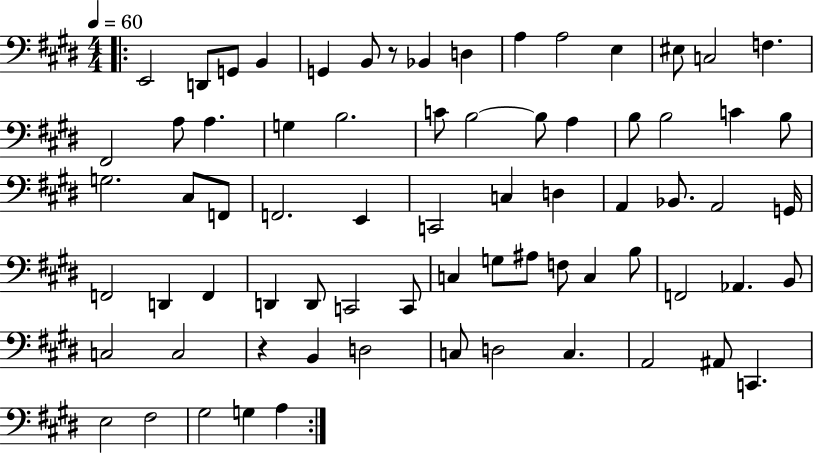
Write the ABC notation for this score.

X:1
T:
M:4/4
L:1/8
Q:1/4=60
K:E clef=bass
|: E,,4 =D,, =G,, B,,2 | =G,,2 B,, z _B,,2 =D,2 | A,2 A,4 E,2 | ^E, =C,4 =F,3 |
F,,4 A, A,3 | =G,2 B,6 | =C B,4- B, A,2 | B, B,4 =C2 B, |
=G,6 C, =F,, | =F,,6 E,,2 | =C,,4 =C,2 =D,2 | A,,2 _B,,3/2 A,,4 =G,,/2 |
=F,,4 =D,,2 =F,,2 | =D,,2 =D,, =C,,4 =C,, | =C,2 =G, ^A, =F, =C,2 B, | =F,,4 _A,,3 B,, |
=C,4 =C,4 | z2 B,,2 =D,4 | =C, =D,4 =C,3 | A,,4 ^A,, =C,,3 |
E,4 F,4 | G,4 =G,2 A,2 :|